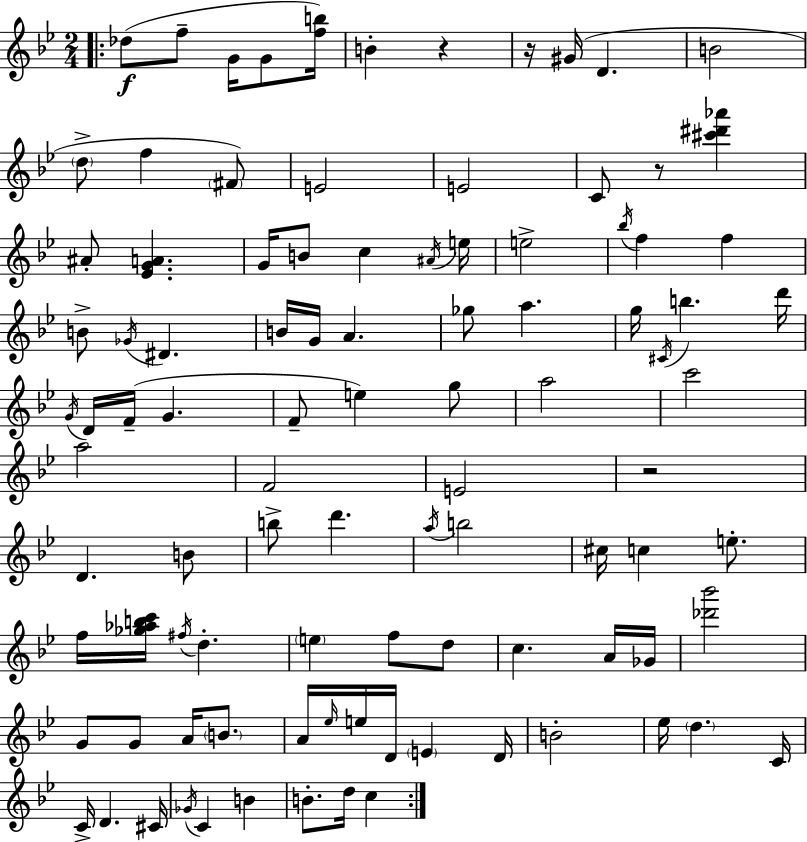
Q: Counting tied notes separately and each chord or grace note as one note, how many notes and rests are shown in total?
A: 98